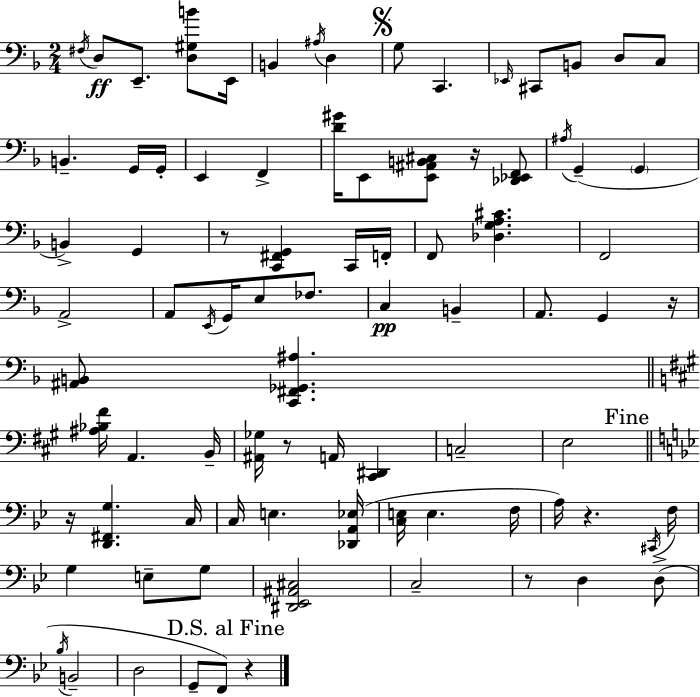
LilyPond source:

{
  \clef bass
  \numericTimeSignature
  \time 2/4
  \key d \minor
  \acciaccatura { fis16 }\ff d8 e,8.-- <d gis b'>8 e,16 | b,4 \acciaccatura { ais16 } d4 | \mark \markup { \musicglyph "scripts.segno" } g8 c,4. | \grace { ees,16 } cis,8 b,8 d8 c8 | \break b,4.-- g,16 g,16-. | e,4 f,4-> | <d' gis'>16 e,8 <e, ais, b, cis>8 r16 <des, ees, f,>8 | \acciaccatura { ais16 } g,4--( \parenthesize g,4 | \break b,4->) g,4 | r8 <c, fis, g,>4 c,16 f,16-. | f,8 <des g a cis'>4. | f,2 | \break a,2-> | a,8 \acciaccatura { e,16 } g,16 e8 fes8. | c4\pp b,4-- | a,8. g,4 r16 | \break <ais, b,>8 <c, fis, ges, ais>4. | \bar "||" \break \key a \major <ais bes fis'>16 a,4. b,16-- | <ais, ges>16 r8 a,16 <cis, dis,>4 | c2-- | e2 | \break \once \override Score.RehearsalMark.break-visibility = #begin-of-line-invisible \once \override Score.RehearsalMark.self-alignment-X = #RIGHT \mark "Fine" \bar "||" \break \key g \minor r16 <d, fis, g>4. c16 | c16 e4. <des, a, ees>16( | <c e>16 e4. f16 | a16) r4. \acciaccatura { cis,16 } f16 | \break g4 e8-- g8 | <dis, ees, ais, cis>2 | c2-- | r8 d4 d8->( | \break \acciaccatura { bes16 } b,2-- | d2 | g,8-- f,8) r4 | \once \override Score.RehearsalMark.break-visibility = #begin-of-line-invisible \once \override Score.RehearsalMark.self-alignment-X = #RIGHT \mark "D.S. al Fine" \bar "|."
}